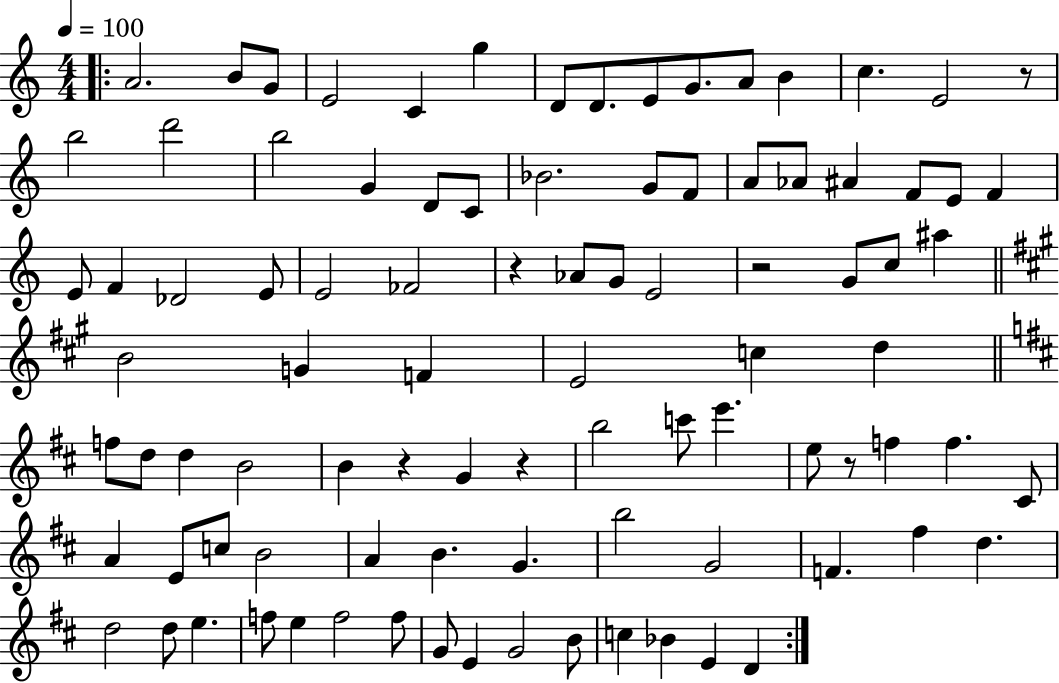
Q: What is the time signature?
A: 4/4